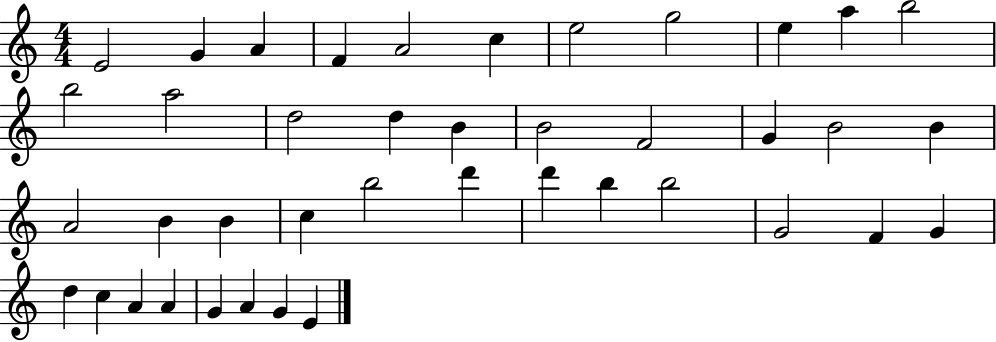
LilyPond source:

{
  \clef treble
  \numericTimeSignature
  \time 4/4
  \key c \major
  e'2 g'4 a'4 | f'4 a'2 c''4 | e''2 g''2 | e''4 a''4 b''2 | \break b''2 a''2 | d''2 d''4 b'4 | b'2 f'2 | g'4 b'2 b'4 | \break a'2 b'4 b'4 | c''4 b''2 d'''4 | d'''4 b''4 b''2 | g'2 f'4 g'4 | \break d''4 c''4 a'4 a'4 | g'4 a'4 g'4 e'4 | \bar "|."
}